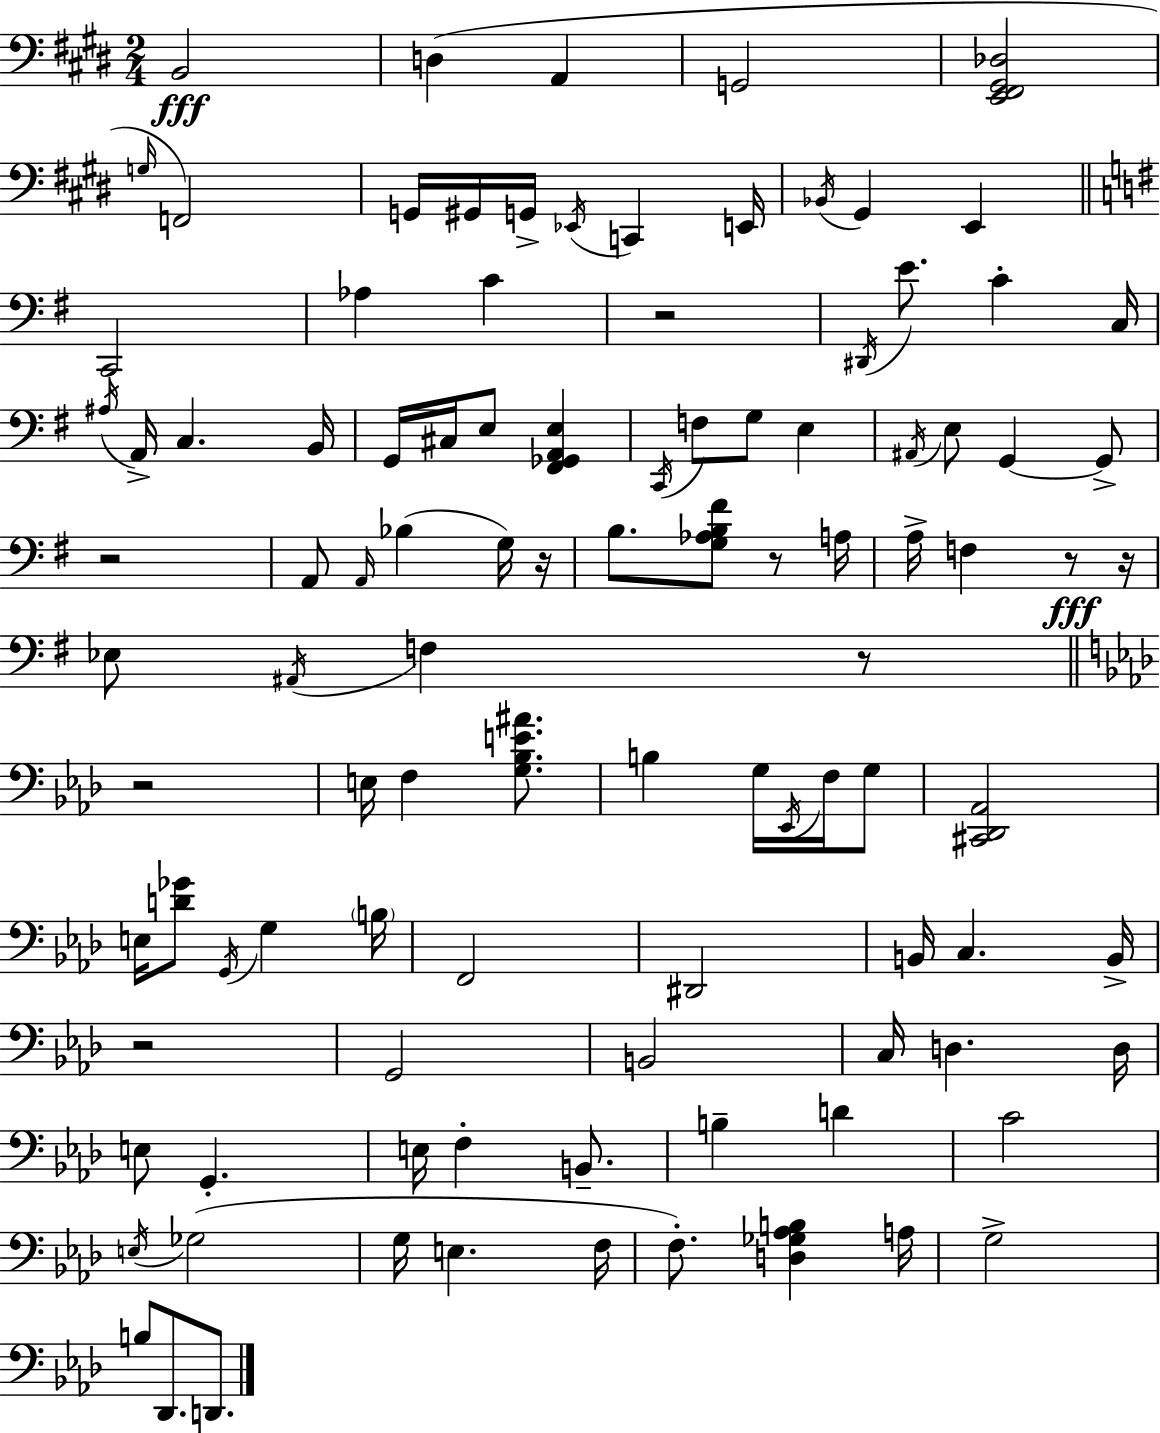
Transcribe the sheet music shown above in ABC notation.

X:1
T:
M:2/4
L:1/8
K:E clef=bass
!fff!B,,4 | (=D,2 A,,2 | =G,,4 | [E,,F,,G,,_D,]4 |
{=G,/2} =F,,4) | =G,,/2 ^G,,/2 !accent!=G,,/2 {/_E,,/2} =C,,2 =E,,/2 | {/_B,,/2} G,,2 E,,2 ||
K:G clef=bass
C,,4 | _A,2 C2 | z4 | {/^D,,/2} E3/2 .C2 C,/2 |
{/^A,/2} !accent!=A,,/2 C,3 B,,/2 | G,,/2 ^C,/2 E, [F,,_G,,A,,E,]2 | {/C,,/2} =F, G, E,2 | {/^A,,/2} E, G,,2- !accent!G,, |
z4 | A,, {A,,/2} (_B,2 G,/2) z/2 | B,3/2 [G,_A,B,F] z =A,/2 | !accent!A,/2 =F,2 !fff!z z/2 |
_E, {/^A,,/2} =F,2 z ||
K:Ab clef=bass
z4 | =E,/2 F,2 [G,B,=E^A]3/2 | =B,2 G,/2 {/E,,/2} F,/2 G, | [^C,,D,,A,,]4 |
=E,/2 [=D_G] {/=G,,/2} =G,2 =B,/2 | F,,4 | ^D,,4 | =B,,/2 C,3 !accent!=B,,/2 |
z4 | G,,4 | =B,,4 | C,/2 =D,3 =D,/2 |
=E, .G,,3 | =E,/2 .F,2 !tenuto!=B,,3/2 | !tenuto!=B,2 =D2 | C4 |
{/=E,/2} (_G,4 | G,/2 =E,3 F,/2 | .F,3/2) [=D,_G,A,=B,]2 =A,/2 | !accent!G,4 |
=B, D,,3/2 =D,,3/2 |]